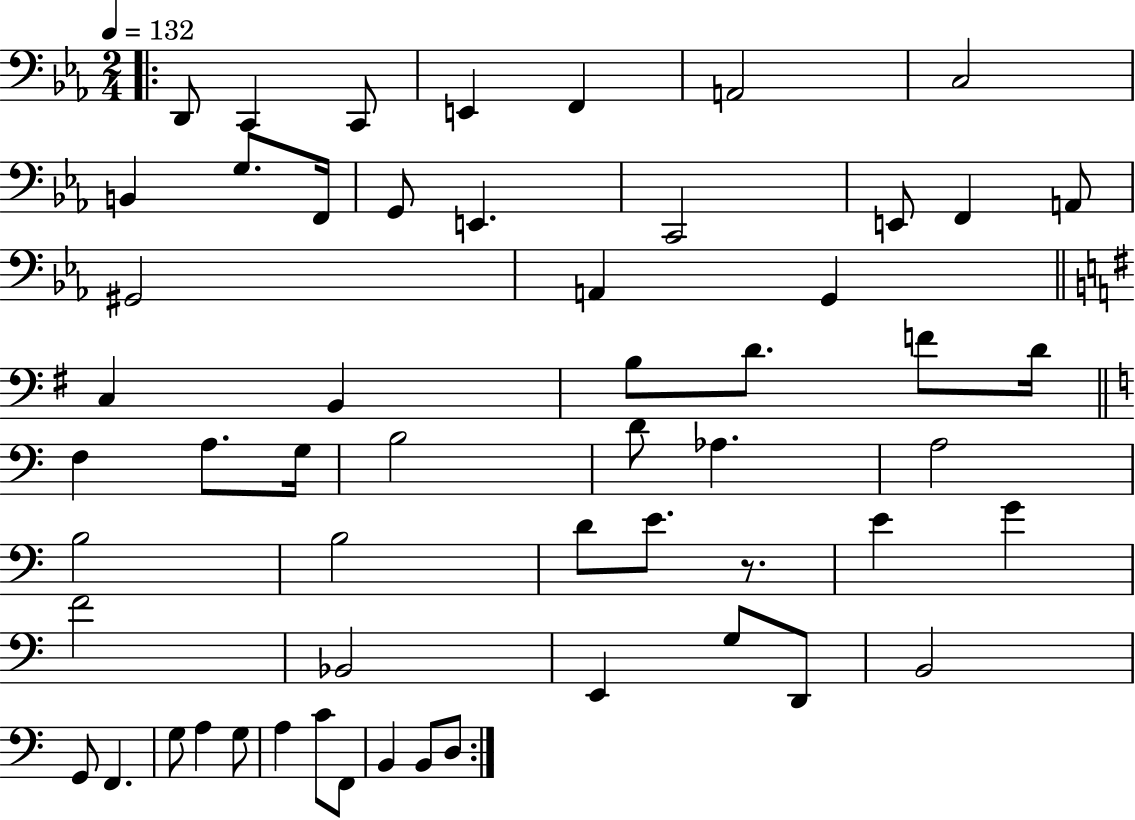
{
  \clef bass
  \numericTimeSignature
  \time 2/4
  \key ees \major
  \tempo 4 = 132
  \repeat volta 2 { \bar ".|:" d,8 c,4 c,8 | e,4 f,4 | a,2 | c2 | \break b,4 g8. f,16 | g,8 e,4. | c,2 | e,8 f,4 a,8 | \break gis,2 | a,4 g,4 | \bar "||" \break \key e \minor c4 b,4 | b8 d'8. f'8 d'16 | \bar "||" \break \key c \major f4 a8. g16 | b2 | d'8 aes4. | a2 | \break b2 | b2 | d'8 e'8. r8. | e'4 g'4 | \break f'2 | bes,2 | e,4 g8 d,8 | b,2 | \break g,8 f,4. | g8 a4 g8 | a4 c'8 f,8 | b,4 b,8 d8 | \break }
}